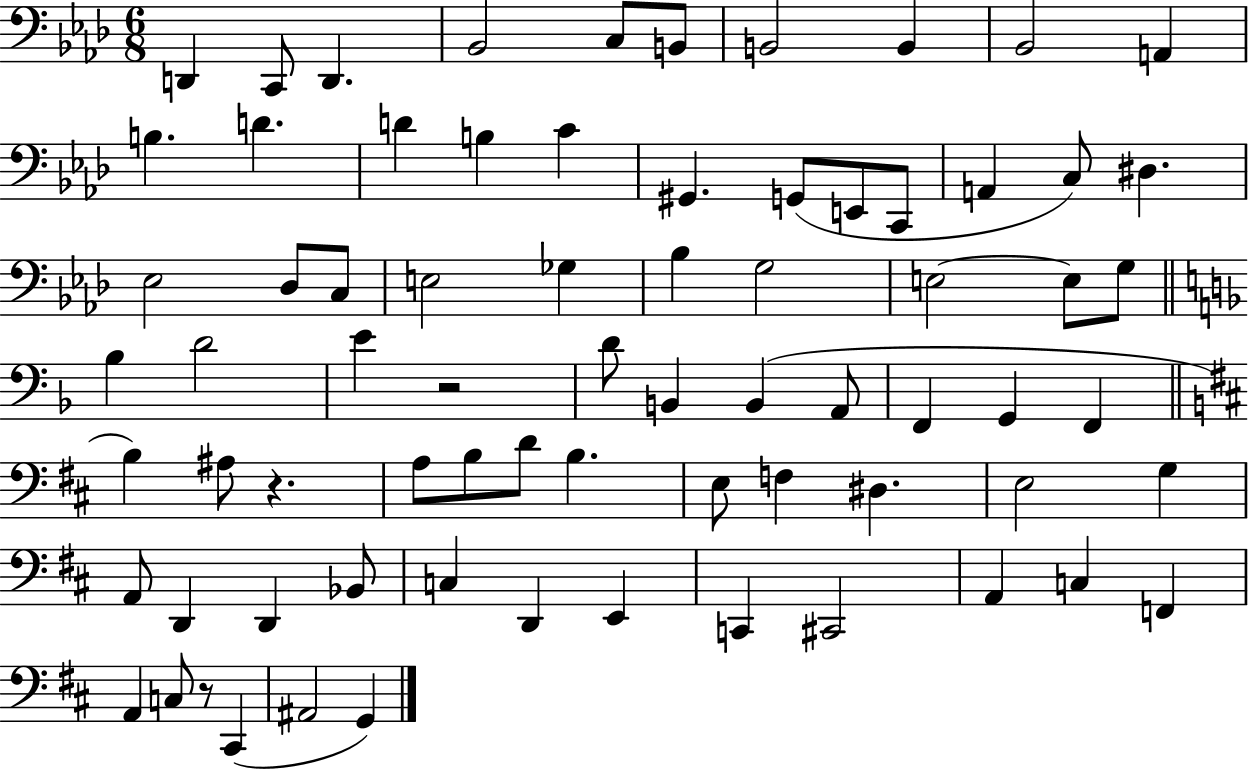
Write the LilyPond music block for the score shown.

{
  \clef bass
  \numericTimeSignature
  \time 6/8
  \key aes \major
  d,4 c,8 d,4. | bes,2 c8 b,8 | b,2 b,4 | bes,2 a,4 | \break b4. d'4. | d'4 b4 c'4 | gis,4. g,8( e,8 c,8 | a,4 c8) dis4. | \break ees2 des8 c8 | e2 ges4 | bes4 g2 | e2~ e8 g8 | \break \bar "||" \break \key f \major bes4 d'2 | e'4 r2 | d'8 b,4 b,4( a,8 | f,4 g,4 f,4 | \break \bar "||" \break \key d \major b4) ais8 r4. | a8 b8 d'8 b4. | e8 f4 dis4. | e2 g4 | \break a,8 d,4 d,4 bes,8 | c4 d,4 e,4 | c,4 cis,2 | a,4 c4 f,4 | \break a,4 c8 r8 cis,4( | ais,2 g,4) | \bar "|."
}